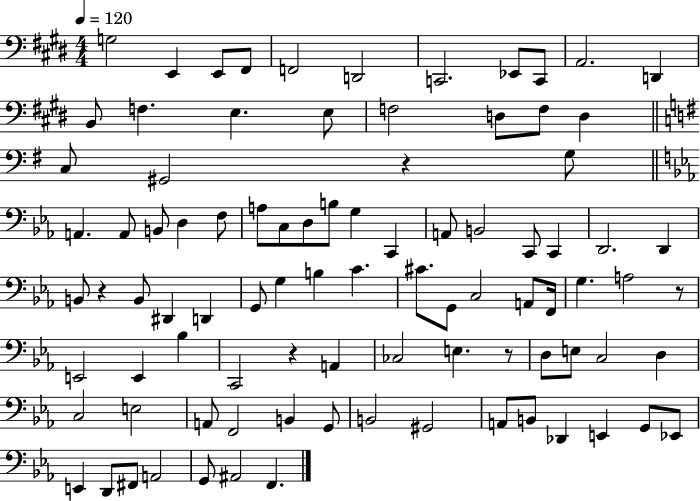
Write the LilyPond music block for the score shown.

{
  \clef bass
  \numericTimeSignature
  \time 4/4
  \key e \major
  \tempo 4 = 120
  g2 e,4 e,8 fis,8 | f,2 d,2 | c,2. ees,8 c,8 | a,2. d,4 | \break b,8 f4. e4. e8 | f2 d8 f8 d4 | \bar "||" \break \key e \minor c8 gis,2 r4 g8 | \bar "||" \break \key ees \major a,4. a,8 b,8 d4 f8 | a8 c8 d8 b8 g4 c,4 | a,8 b,2 c,8 c,4 | d,2. d,4 | \break b,8 r4 b,8 dis,4 d,4 | g,8 g4 b4 c'4. | cis'8. g,8 c2 a,8 f,16 | g4. a2 r8 | \break e,2 e,4 bes4 | c,2 r4 a,4 | ces2 e4. r8 | d8 e8 c2 d4 | \break c2 e2 | a,8 f,2 b,4 g,8 | b,2 gis,2 | a,8 b,8 des,4 e,4 g,8 ees,8 | \break e,4 d,8 fis,8 a,2 | g,8 ais,2 f,4. | \bar "|."
}